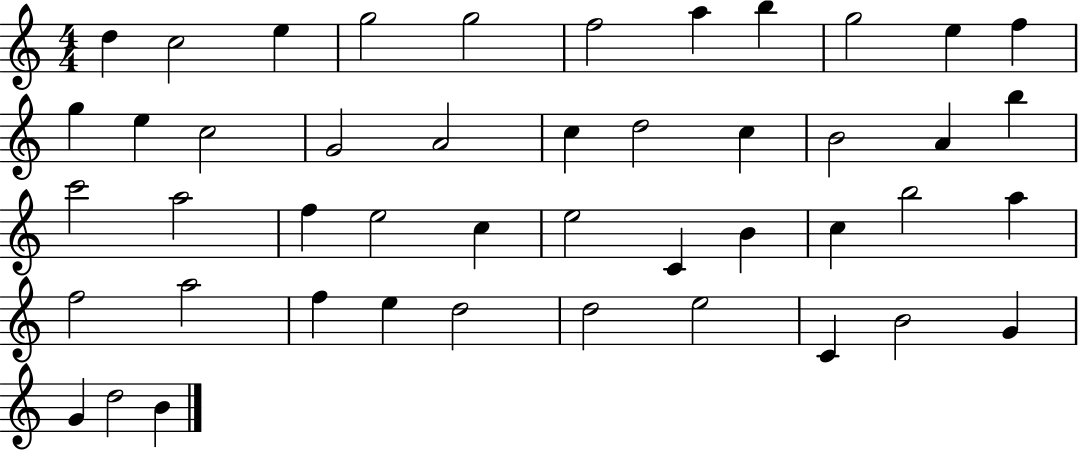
X:1
T:
M:4/4
L:1/8
K:C
d2 c4 e2 | g4 g4 | f4 a2 b2 | g4 e2 f2 |
g2 e2 c4 | G4 A4 | c2 d4 c2 | B4 A2 b2 |
c'4 a4 | f2 e4 c2 | e4 C2 B2 | c2 b4 a2 |
f4 a4 | f2 e2 d4 | d4 e4 | C2 B4 G2 |
G2 d4 B2 |]